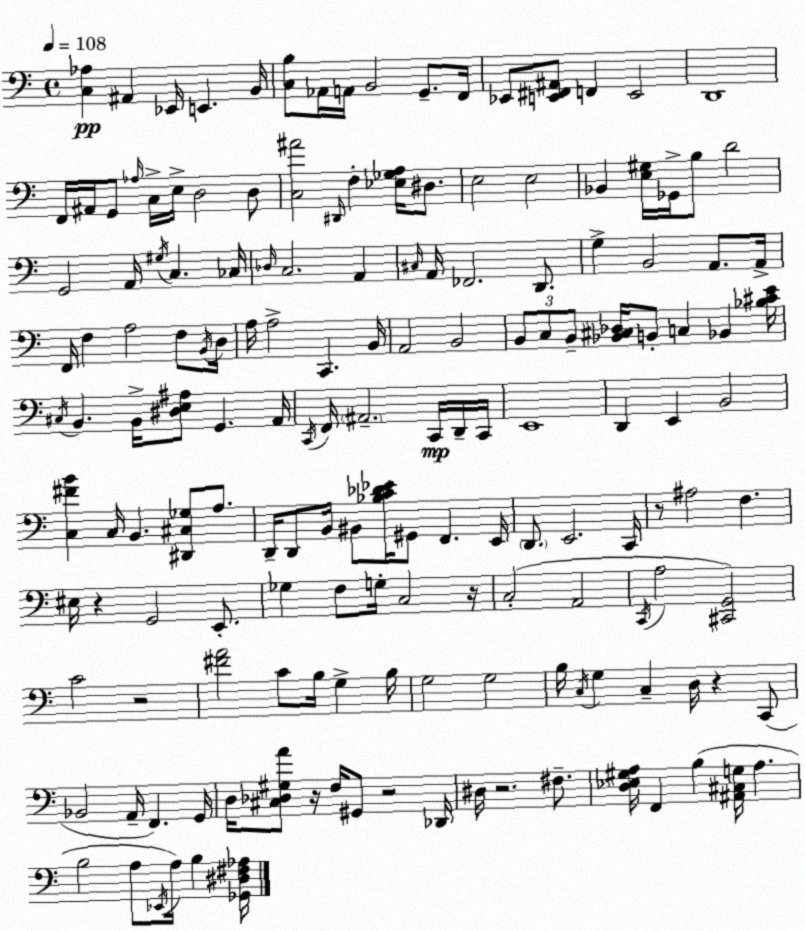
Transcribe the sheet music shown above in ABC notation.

X:1
T:
M:C
L:1/8
Q:1/4=108
K:Am clef=bass
!pp![C,_A,]2 ^A,,2 _E,,/2 =E,,3 B,,/2 | [C,B,] _A,,/2 =A,,/2 B,,4 !tenuto!G,,3/2 F,,/2 | _E,, [=E,,^F,,^A,,] =F,,2 =E,,4 | D,,8 |
F,,/2 ^A,,/2 G,, {_A,/2} !accent!C,/2 !accent!E,/2 D,4 D, | [C,^A]4 {^D,,/2} .F,2 [_E,_G,=A,]/2 ^D,3/2 | E,4 E,4 | _B,,2 [E,^G,]/2 !accent!_G,,/2 =B, D4 |
G,,4 A,,/2 {/^G,/2} C,3 _C,/2 | {_D,/2} C,6 A,,2 | {^C,/2} A,,/2 _F,,6 D,,3/2 | !accent!G,2 B,,4 A,,3/2 !accent!A,,/2 |
F,,/2 F,2 A,4 F, {/B,,/2} D,/2 | A,/2 !accent!A,4 C,,3 B,,/2 | A,,4 B,,4 | (3B,, C, !tenuto!B,, [_B,,^C,_D,]/2 .=B,, =C,2 _B,,2 [_B,^CE]/2 |
{/^C,/2} B,,3 !accent!B,,/2 [^D,E,^A,] G,,3 =A,,/2 | {/C,,/2} F,,/2 !tenuto!^A,,6 !mp!C,,/2 !tenuto!D,,/2 C,,/2 | E,,8 | D,,2 E,,2 B,,4 |
[C,^FB]2 C,/2 B,,3 [^D,,^C,_G,] A,3/2 | !tenuto!D,,/2 D,, B,,/2 ^B,, [_B,C_D_E]/2 ^G,, F,,3 =E,,/2 | D,,3/2 E,,6 C,,/2 | z ^A,4 F,3 |
^E,/2 z2 G,,4 .=E,,3/2 | _G,2 F, .=G,/2 C,4 z/2 | (.C,4 A,,4 | {/C,,/2} A,4 [^C,,G,,]4) |
C4 z4 | [^FA]4 C B,/2 !accent!G,2 B,/2 | G,4 G,4 | B,/2 {/C,/2} G,2 !tenuto!C,2 D,/2 z2 (C,, |
_B,,4 !tenuto!A,,/2 F,,3) G,,/2 | D,/2 [^C,_D,^G,A] z/2 F,/2 ^G,, z4 _D,,/2 | ^D,/2 z6 !tenuto!^F,3/2 | [D,_E,^G,A,]/2 F,,2 (B,2 [^A,,^C,=G,]/2 =A,3 |
B,4 A, {/_E,,/2} A,/2) B,2 [_G,,^D,^F,_A,]/2 |]